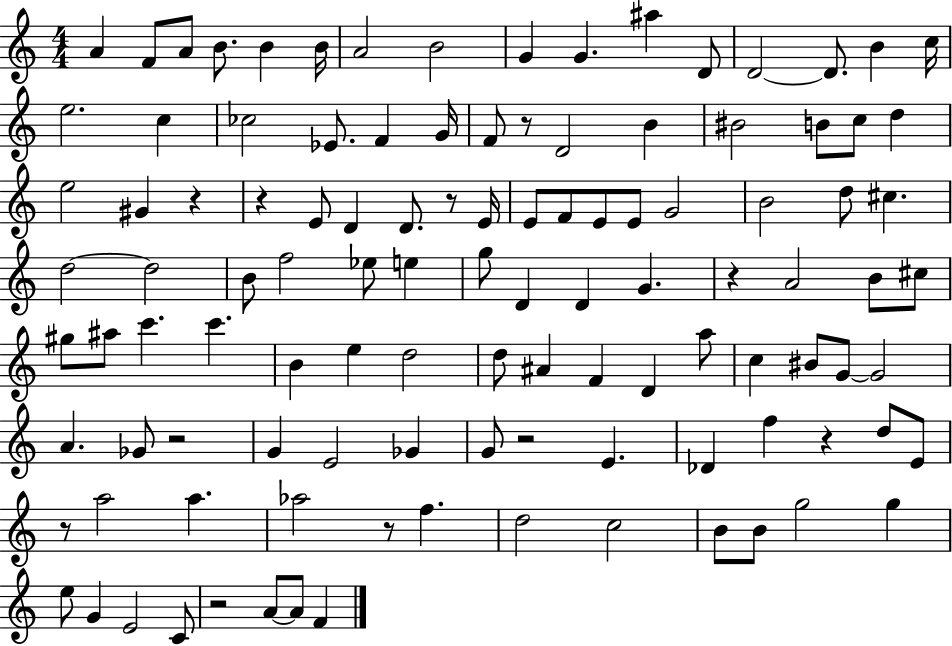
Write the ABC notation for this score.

X:1
T:
M:4/4
L:1/8
K:C
A2 F A B3/2 B2 B/2 | A4 B4 | G2 G3 ^a2 D | D4- D3/2 B2 c/2 |
e6 c2 | _c4 _E3/2 F2 G/2 | F z D4 B2 | ^B4 =B c d2 |
e4 ^G2 z2 | z2 E D2 D3/2 z E/2 | E F E E G4 | B4 d ^c3 |
d4- d4 | B f4 _e =e2 | g D2 D2 G3 | z2 A4 B ^c |
^g ^a c'3 c'3 | B2 e2 d4 | d ^A2 F2 D2 =a | c2 ^B G- G4 |
A3 _G z4 | G2 E4 _G2 | G z4 E3 | _D2 f2 z2 =d E |
z a4 a3 | _a4 z f3 | d4 c4 | B B g4 g2 |
e G2 E4 C | z4 A- A F2 |]